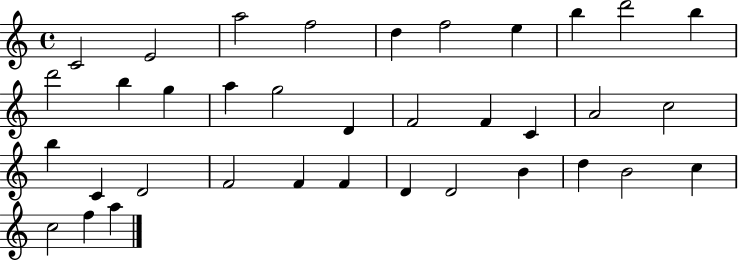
C4/h E4/h A5/h F5/h D5/q F5/h E5/q B5/q D6/h B5/q D6/h B5/q G5/q A5/q G5/h D4/q F4/h F4/q C4/q A4/h C5/h B5/q C4/q D4/h F4/h F4/q F4/q D4/q D4/h B4/q D5/q B4/h C5/q C5/h F5/q A5/q